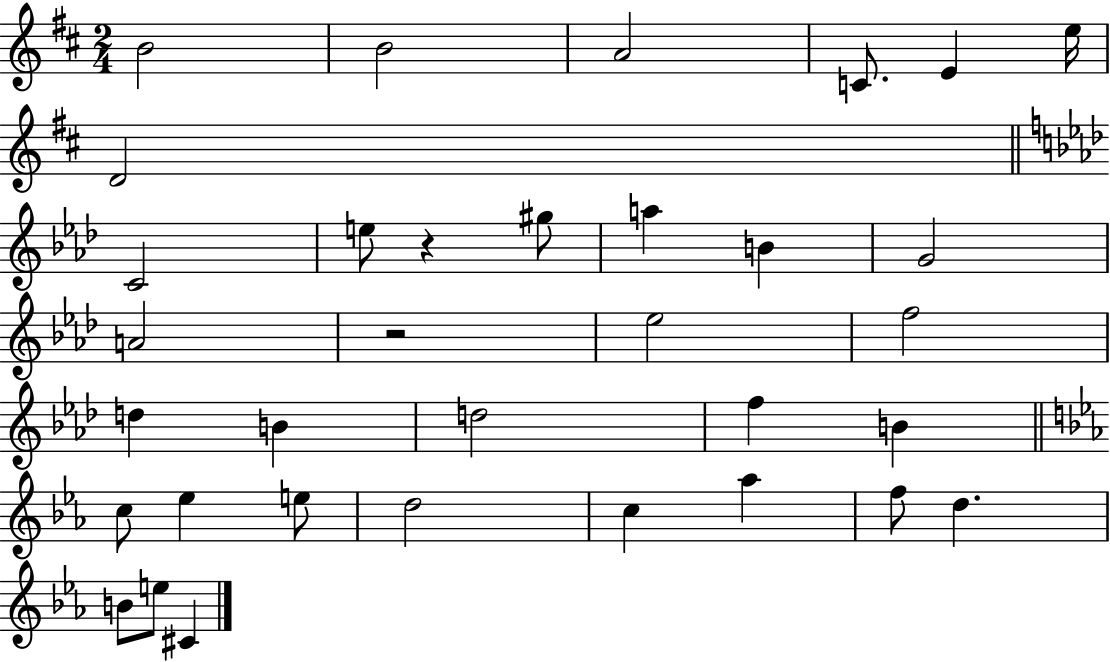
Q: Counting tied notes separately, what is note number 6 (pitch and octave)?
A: E5